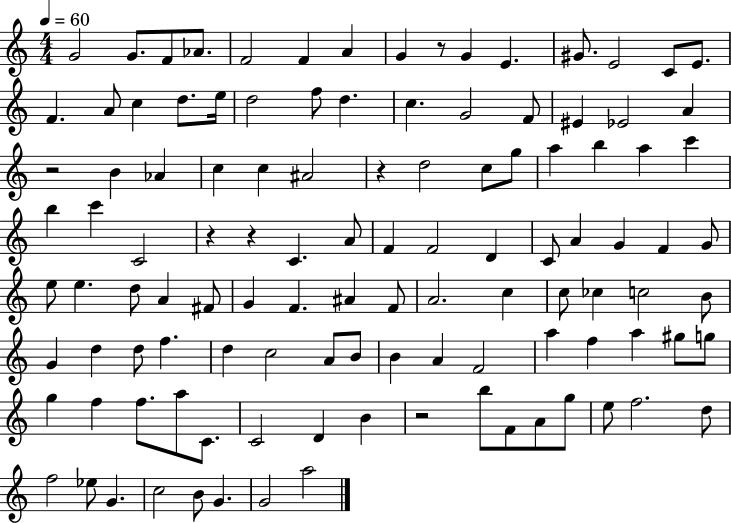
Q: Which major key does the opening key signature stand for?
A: C major